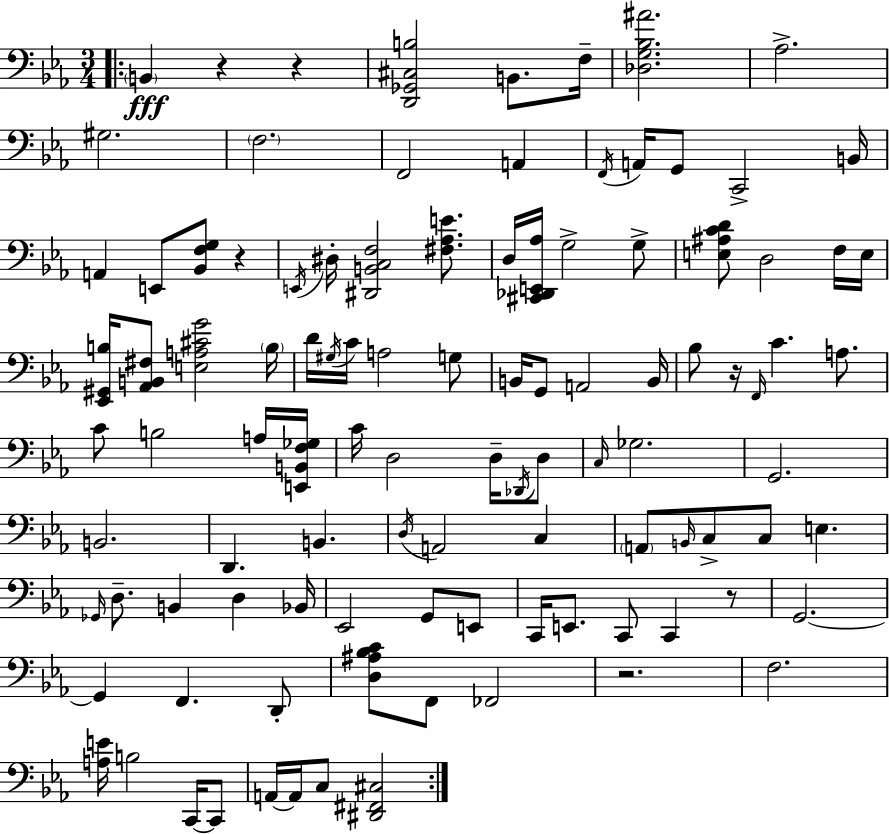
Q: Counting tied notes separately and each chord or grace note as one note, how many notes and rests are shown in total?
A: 104